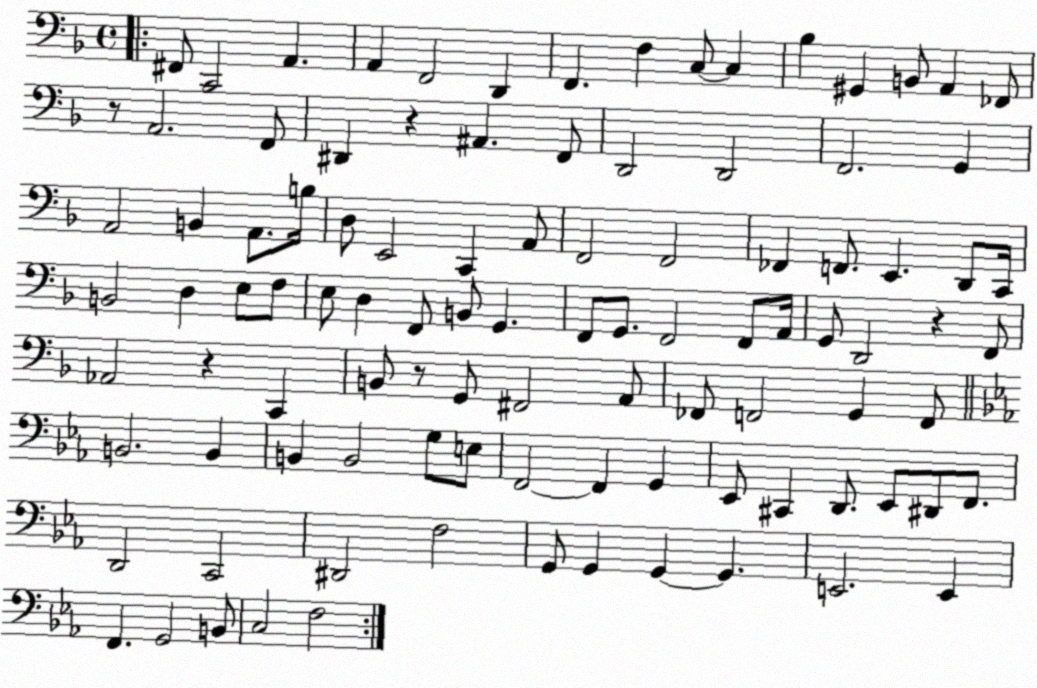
X:1
T:
M:C
L:1/8
K:F clef=bass
|: ^F,, C,,4 A,,3 | A,,2 F,,4 D,,2 | F,,3 F,2 C,- C,2 | B,2 ^G,,2 =B,, A,,2 _F,, |
z A,,6 F,, | ^D,,2 z2 ^A,,3 F,, | D,,4 D,,4 | F,,6 G,,2 |
A,,4 =B,,2 A,,3/2 =B,/2 | D, E,,4 C,,2 A,, | F,,4 F,,4 | _F,,2 =F,,3/2 E,,3 D,, C,,/2 |
=B,,4 D,2 E, F, | E, D,2 F,, =B,, G,,3 | F,, G,,3/2 F,,4 F,, A,,/2 | G,, D,,4 z2 F,, |
_A,,4 z2 C,,2 | =B,, z G,, ^F,,4 A,, | _F,, =F,,4 G,,2 =F,, ||
K:Eb clef=bass
=B,,6 =B,,2 | =B,,2 =B,,4 G, =E, | F,,4- F,,2 G,,2 | E,, ^C,,2 D,,3/2 E,, ^D,, F,,3/2 |
D,,4 C,,4 | ^D,,4 F,4 | G,, G,,2 G,,2- G,,3 | =E,,6 =E,,2 |
F,,3 G,,4 =B,, | C,4 F,4 :|